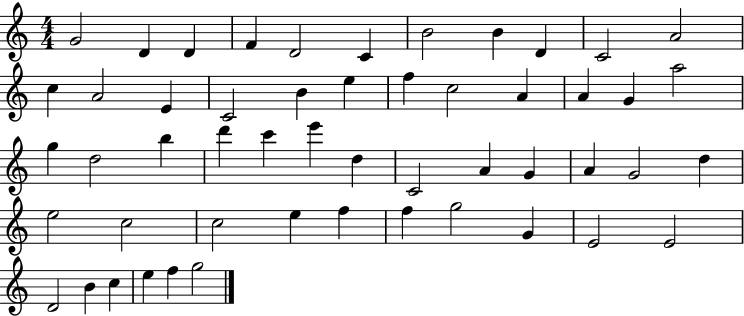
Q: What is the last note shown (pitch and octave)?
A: G5